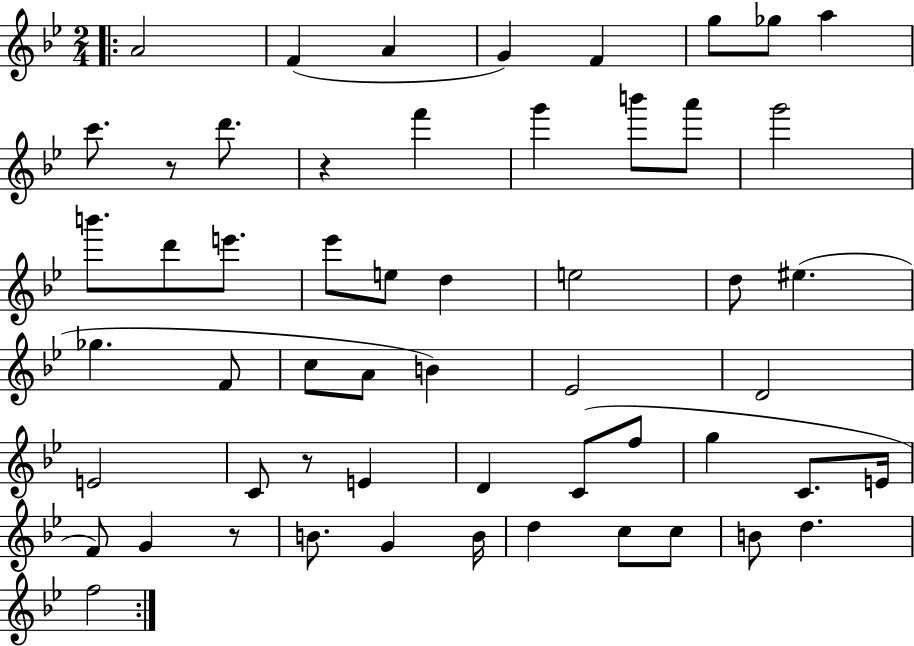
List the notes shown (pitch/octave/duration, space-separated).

A4/h F4/q A4/q G4/q F4/q G5/e Gb5/e A5/q C6/e. R/e D6/e. R/q F6/q G6/q B6/e A6/e G6/h B6/e. D6/e E6/e. Eb6/e E5/e D5/q E5/h D5/e E#5/q. Gb5/q. F4/e C5/e A4/e B4/q Eb4/h D4/h E4/h C4/e R/e E4/q D4/q C4/e F5/e G5/q C4/e. E4/s F4/e G4/q R/e B4/e. G4/q B4/s D5/q C5/e C5/e B4/e D5/q. F5/h